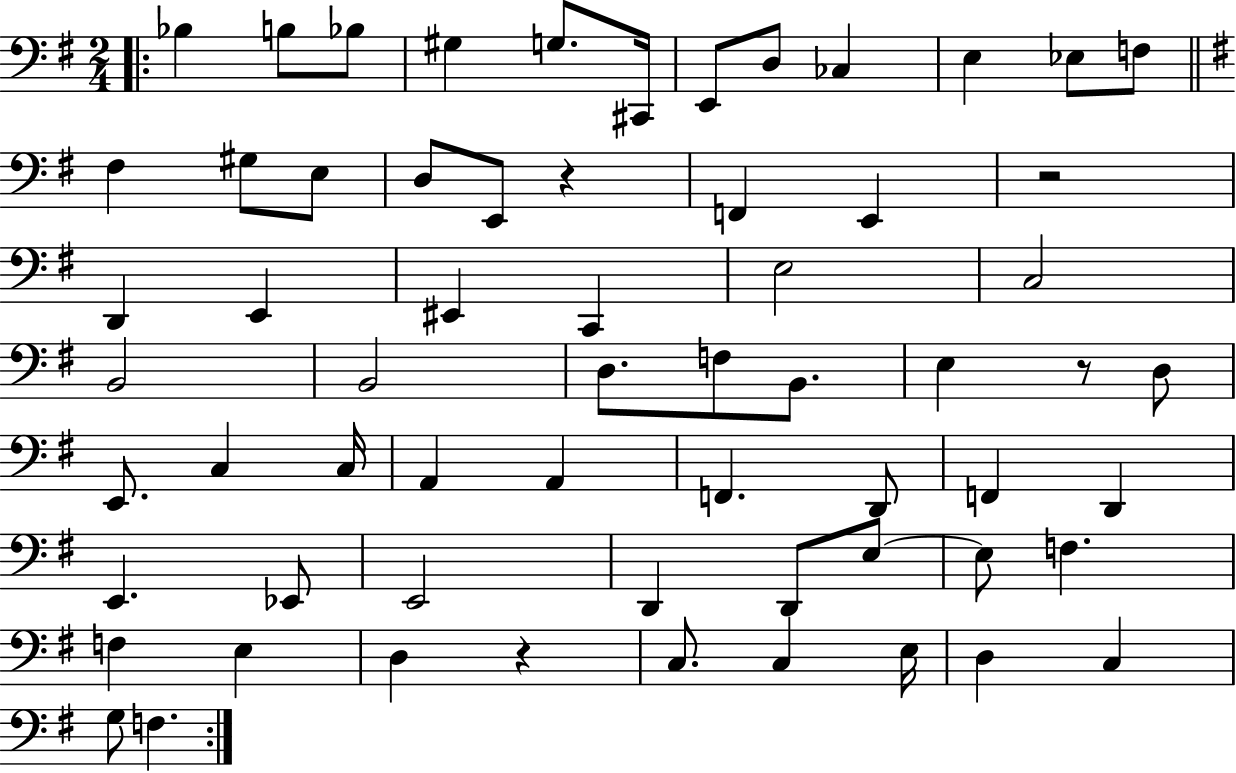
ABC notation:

X:1
T:
M:2/4
L:1/8
K:G clef=bass
|: _B,2 =B, _B, | ^G,2 =G,3/2 ^C,,/2 | E,, D, _C,2 | E,2 _E, =F, ||
K:G clef=bass
F,2 ^G, E, | D, E,, z2 | =F,,2 E,,2 | z4 |
D,,2 E,,2 | ^E,,2 C,,2 | E,4 | C,4 |
B,,4 | B,,4 | D,3/2 =F, B,,3/2 | E,2 z D, |
E,,3/2 C,2 C,/2 | A,,2 A,,2 | =F,,3 D,, | =F,,2 D,,2 |
E,,3 _E,, | E,,4 | D,,2 D,, E,- | E, =F,3 |
=F,2 E,2 | D,2 z2 | C,3/2 C,2 E,/2 | D,2 C,2 |
G, =F,3 :|